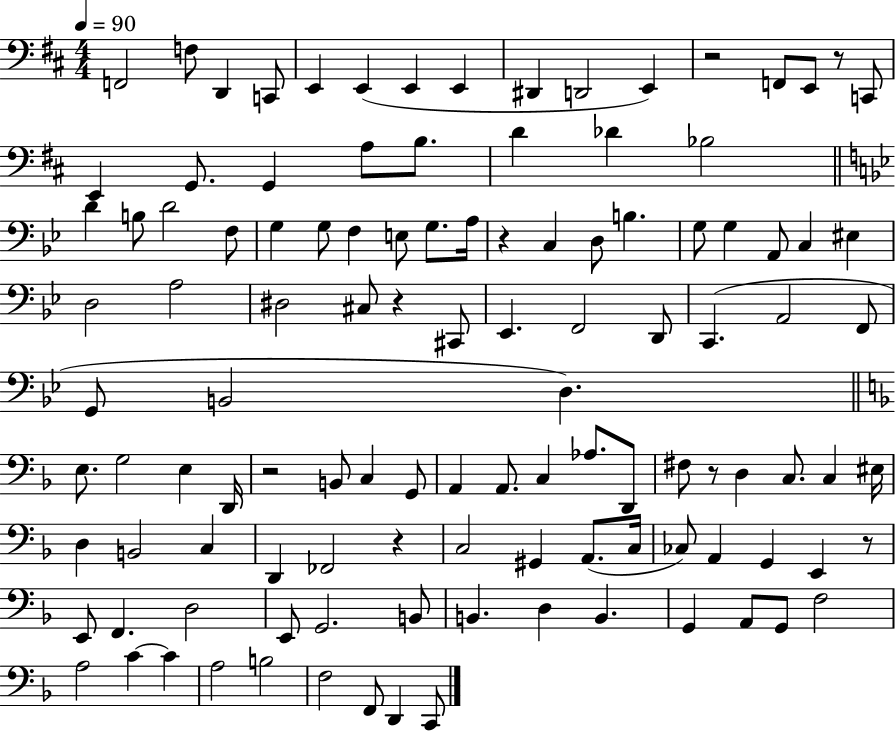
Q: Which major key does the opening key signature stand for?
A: D major